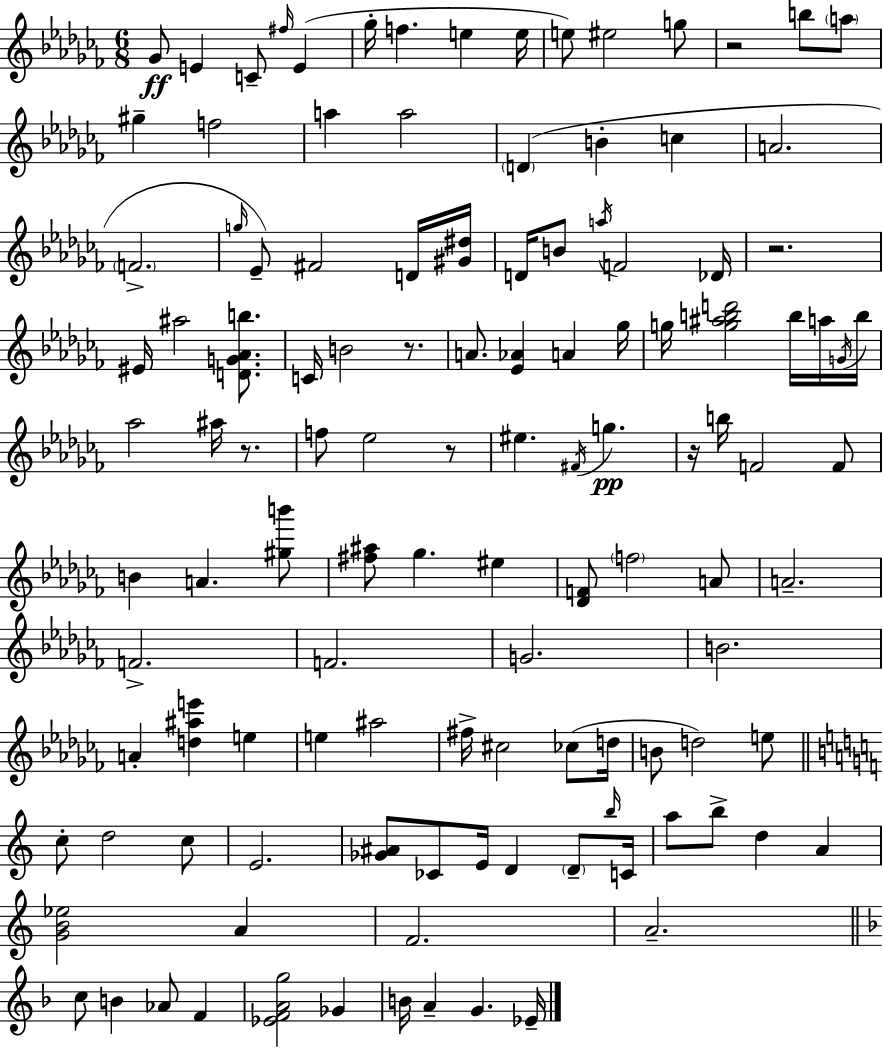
X:1
T:
M:6/8
L:1/8
K:Abm
!ff!G =E2 !tenuto!=C {^f/2} (=E2 | .g/2 =f3 =e2 =e/2 | =e) ^e4 =g | z4 =b =a |
!tenuto!^g2 =f4 | =a2 =a4 | (=D2 .=B2 =c2 | =A6 |
!accent!=F6 | {=g/2} !tenuto!E) ^F4 =D/2 [^G^d]/2 | =D/2 =B {/=a/2} =F4 _D/2 | z6 |
^E/2 ^a4 [=D=G_A=b]3/2 | =C/2 =B4 z3/2 | =A3/2 [E_A]2 =A2 g/2 | =g/2 [=g^a=b=d']4 =b/2 =a/2 {/=G/2} =b/2 |
a4 ^a/2 z3/2 | =f e4 z | ^e3 {/^F/2} !pp!=g3 | z/2 =b/2 =F4 =F |
=B2 =A3 [^g=b'] | [^f^a] g3 ^e2 | [D=F] =f4 =A | !tenuto!=A6 |
!accent!=F6 | =F6 | =G6 | =B6 |
.=A2 [=d^a=e']2 =e2 | =e2 ^a4 | !accent!^f/2 ^c4 (_c =d/2 | =B =d4) =e ||
K:C
.c d4 c | E6 | [_G^A] _C E/2 D2 !tenuto!D {b/2} =C/2 | a !accent!b d2 A2 |
[GB_e]4 A2 | F6 | !tenuto!A6 ||
K:Dm
c =B2 _A F2 | [_EFAg]4 _G2 | =B/2 !tenuto!A2 G3 !tenuto!_E/2 |]